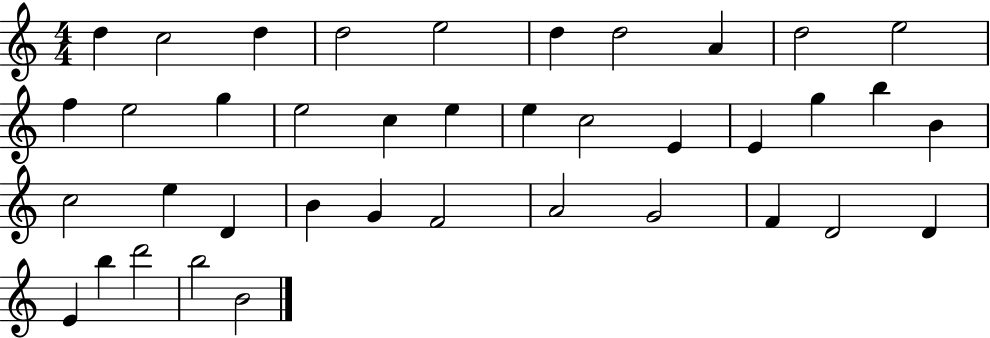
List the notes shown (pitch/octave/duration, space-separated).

D5/q C5/h D5/q D5/h E5/h D5/q D5/h A4/q D5/h E5/h F5/q E5/h G5/q E5/h C5/q E5/q E5/q C5/h E4/q E4/q G5/q B5/q B4/q C5/h E5/q D4/q B4/q G4/q F4/h A4/h G4/h F4/q D4/h D4/q E4/q B5/q D6/h B5/h B4/h